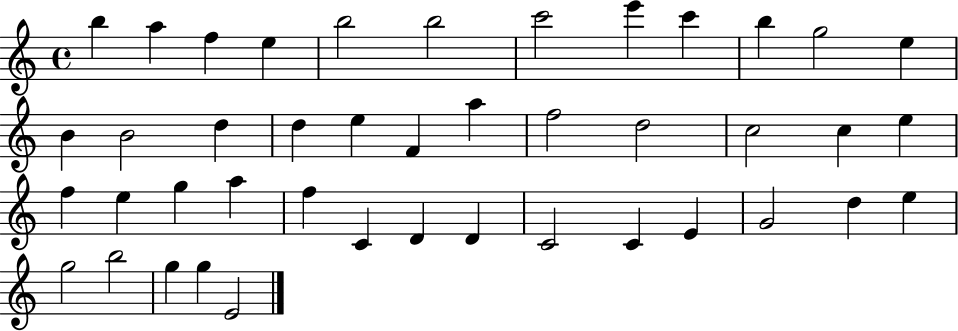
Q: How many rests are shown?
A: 0